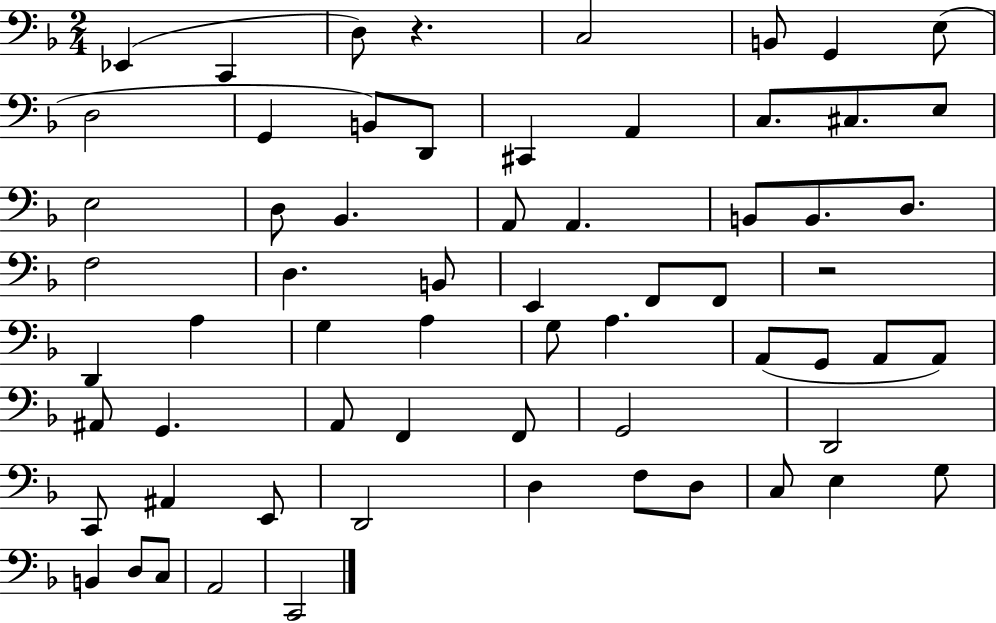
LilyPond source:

{
  \clef bass
  \numericTimeSignature
  \time 2/4
  \key f \major
  ees,4( c,4 | d8) r4. | c2 | b,8 g,4 e8( | \break d2 | g,4 b,8) d,8 | cis,4 a,4 | c8. cis8. e8 | \break e2 | d8 bes,4. | a,8 a,4. | b,8 b,8. d8. | \break f2 | d4. b,8 | e,4 f,8 f,8 | r2 | \break d,4 a4 | g4 a4 | g8 a4. | a,8( g,8 a,8 a,8) | \break ais,8 g,4. | a,8 f,4 f,8 | g,2 | d,2 | \break c,8 ais,4 e,8 | d,2 | d4 f8 d8 | c8 e4 g8 | \break b,4 d8 c8 | a,2 | c,2 | \bar "|."
}